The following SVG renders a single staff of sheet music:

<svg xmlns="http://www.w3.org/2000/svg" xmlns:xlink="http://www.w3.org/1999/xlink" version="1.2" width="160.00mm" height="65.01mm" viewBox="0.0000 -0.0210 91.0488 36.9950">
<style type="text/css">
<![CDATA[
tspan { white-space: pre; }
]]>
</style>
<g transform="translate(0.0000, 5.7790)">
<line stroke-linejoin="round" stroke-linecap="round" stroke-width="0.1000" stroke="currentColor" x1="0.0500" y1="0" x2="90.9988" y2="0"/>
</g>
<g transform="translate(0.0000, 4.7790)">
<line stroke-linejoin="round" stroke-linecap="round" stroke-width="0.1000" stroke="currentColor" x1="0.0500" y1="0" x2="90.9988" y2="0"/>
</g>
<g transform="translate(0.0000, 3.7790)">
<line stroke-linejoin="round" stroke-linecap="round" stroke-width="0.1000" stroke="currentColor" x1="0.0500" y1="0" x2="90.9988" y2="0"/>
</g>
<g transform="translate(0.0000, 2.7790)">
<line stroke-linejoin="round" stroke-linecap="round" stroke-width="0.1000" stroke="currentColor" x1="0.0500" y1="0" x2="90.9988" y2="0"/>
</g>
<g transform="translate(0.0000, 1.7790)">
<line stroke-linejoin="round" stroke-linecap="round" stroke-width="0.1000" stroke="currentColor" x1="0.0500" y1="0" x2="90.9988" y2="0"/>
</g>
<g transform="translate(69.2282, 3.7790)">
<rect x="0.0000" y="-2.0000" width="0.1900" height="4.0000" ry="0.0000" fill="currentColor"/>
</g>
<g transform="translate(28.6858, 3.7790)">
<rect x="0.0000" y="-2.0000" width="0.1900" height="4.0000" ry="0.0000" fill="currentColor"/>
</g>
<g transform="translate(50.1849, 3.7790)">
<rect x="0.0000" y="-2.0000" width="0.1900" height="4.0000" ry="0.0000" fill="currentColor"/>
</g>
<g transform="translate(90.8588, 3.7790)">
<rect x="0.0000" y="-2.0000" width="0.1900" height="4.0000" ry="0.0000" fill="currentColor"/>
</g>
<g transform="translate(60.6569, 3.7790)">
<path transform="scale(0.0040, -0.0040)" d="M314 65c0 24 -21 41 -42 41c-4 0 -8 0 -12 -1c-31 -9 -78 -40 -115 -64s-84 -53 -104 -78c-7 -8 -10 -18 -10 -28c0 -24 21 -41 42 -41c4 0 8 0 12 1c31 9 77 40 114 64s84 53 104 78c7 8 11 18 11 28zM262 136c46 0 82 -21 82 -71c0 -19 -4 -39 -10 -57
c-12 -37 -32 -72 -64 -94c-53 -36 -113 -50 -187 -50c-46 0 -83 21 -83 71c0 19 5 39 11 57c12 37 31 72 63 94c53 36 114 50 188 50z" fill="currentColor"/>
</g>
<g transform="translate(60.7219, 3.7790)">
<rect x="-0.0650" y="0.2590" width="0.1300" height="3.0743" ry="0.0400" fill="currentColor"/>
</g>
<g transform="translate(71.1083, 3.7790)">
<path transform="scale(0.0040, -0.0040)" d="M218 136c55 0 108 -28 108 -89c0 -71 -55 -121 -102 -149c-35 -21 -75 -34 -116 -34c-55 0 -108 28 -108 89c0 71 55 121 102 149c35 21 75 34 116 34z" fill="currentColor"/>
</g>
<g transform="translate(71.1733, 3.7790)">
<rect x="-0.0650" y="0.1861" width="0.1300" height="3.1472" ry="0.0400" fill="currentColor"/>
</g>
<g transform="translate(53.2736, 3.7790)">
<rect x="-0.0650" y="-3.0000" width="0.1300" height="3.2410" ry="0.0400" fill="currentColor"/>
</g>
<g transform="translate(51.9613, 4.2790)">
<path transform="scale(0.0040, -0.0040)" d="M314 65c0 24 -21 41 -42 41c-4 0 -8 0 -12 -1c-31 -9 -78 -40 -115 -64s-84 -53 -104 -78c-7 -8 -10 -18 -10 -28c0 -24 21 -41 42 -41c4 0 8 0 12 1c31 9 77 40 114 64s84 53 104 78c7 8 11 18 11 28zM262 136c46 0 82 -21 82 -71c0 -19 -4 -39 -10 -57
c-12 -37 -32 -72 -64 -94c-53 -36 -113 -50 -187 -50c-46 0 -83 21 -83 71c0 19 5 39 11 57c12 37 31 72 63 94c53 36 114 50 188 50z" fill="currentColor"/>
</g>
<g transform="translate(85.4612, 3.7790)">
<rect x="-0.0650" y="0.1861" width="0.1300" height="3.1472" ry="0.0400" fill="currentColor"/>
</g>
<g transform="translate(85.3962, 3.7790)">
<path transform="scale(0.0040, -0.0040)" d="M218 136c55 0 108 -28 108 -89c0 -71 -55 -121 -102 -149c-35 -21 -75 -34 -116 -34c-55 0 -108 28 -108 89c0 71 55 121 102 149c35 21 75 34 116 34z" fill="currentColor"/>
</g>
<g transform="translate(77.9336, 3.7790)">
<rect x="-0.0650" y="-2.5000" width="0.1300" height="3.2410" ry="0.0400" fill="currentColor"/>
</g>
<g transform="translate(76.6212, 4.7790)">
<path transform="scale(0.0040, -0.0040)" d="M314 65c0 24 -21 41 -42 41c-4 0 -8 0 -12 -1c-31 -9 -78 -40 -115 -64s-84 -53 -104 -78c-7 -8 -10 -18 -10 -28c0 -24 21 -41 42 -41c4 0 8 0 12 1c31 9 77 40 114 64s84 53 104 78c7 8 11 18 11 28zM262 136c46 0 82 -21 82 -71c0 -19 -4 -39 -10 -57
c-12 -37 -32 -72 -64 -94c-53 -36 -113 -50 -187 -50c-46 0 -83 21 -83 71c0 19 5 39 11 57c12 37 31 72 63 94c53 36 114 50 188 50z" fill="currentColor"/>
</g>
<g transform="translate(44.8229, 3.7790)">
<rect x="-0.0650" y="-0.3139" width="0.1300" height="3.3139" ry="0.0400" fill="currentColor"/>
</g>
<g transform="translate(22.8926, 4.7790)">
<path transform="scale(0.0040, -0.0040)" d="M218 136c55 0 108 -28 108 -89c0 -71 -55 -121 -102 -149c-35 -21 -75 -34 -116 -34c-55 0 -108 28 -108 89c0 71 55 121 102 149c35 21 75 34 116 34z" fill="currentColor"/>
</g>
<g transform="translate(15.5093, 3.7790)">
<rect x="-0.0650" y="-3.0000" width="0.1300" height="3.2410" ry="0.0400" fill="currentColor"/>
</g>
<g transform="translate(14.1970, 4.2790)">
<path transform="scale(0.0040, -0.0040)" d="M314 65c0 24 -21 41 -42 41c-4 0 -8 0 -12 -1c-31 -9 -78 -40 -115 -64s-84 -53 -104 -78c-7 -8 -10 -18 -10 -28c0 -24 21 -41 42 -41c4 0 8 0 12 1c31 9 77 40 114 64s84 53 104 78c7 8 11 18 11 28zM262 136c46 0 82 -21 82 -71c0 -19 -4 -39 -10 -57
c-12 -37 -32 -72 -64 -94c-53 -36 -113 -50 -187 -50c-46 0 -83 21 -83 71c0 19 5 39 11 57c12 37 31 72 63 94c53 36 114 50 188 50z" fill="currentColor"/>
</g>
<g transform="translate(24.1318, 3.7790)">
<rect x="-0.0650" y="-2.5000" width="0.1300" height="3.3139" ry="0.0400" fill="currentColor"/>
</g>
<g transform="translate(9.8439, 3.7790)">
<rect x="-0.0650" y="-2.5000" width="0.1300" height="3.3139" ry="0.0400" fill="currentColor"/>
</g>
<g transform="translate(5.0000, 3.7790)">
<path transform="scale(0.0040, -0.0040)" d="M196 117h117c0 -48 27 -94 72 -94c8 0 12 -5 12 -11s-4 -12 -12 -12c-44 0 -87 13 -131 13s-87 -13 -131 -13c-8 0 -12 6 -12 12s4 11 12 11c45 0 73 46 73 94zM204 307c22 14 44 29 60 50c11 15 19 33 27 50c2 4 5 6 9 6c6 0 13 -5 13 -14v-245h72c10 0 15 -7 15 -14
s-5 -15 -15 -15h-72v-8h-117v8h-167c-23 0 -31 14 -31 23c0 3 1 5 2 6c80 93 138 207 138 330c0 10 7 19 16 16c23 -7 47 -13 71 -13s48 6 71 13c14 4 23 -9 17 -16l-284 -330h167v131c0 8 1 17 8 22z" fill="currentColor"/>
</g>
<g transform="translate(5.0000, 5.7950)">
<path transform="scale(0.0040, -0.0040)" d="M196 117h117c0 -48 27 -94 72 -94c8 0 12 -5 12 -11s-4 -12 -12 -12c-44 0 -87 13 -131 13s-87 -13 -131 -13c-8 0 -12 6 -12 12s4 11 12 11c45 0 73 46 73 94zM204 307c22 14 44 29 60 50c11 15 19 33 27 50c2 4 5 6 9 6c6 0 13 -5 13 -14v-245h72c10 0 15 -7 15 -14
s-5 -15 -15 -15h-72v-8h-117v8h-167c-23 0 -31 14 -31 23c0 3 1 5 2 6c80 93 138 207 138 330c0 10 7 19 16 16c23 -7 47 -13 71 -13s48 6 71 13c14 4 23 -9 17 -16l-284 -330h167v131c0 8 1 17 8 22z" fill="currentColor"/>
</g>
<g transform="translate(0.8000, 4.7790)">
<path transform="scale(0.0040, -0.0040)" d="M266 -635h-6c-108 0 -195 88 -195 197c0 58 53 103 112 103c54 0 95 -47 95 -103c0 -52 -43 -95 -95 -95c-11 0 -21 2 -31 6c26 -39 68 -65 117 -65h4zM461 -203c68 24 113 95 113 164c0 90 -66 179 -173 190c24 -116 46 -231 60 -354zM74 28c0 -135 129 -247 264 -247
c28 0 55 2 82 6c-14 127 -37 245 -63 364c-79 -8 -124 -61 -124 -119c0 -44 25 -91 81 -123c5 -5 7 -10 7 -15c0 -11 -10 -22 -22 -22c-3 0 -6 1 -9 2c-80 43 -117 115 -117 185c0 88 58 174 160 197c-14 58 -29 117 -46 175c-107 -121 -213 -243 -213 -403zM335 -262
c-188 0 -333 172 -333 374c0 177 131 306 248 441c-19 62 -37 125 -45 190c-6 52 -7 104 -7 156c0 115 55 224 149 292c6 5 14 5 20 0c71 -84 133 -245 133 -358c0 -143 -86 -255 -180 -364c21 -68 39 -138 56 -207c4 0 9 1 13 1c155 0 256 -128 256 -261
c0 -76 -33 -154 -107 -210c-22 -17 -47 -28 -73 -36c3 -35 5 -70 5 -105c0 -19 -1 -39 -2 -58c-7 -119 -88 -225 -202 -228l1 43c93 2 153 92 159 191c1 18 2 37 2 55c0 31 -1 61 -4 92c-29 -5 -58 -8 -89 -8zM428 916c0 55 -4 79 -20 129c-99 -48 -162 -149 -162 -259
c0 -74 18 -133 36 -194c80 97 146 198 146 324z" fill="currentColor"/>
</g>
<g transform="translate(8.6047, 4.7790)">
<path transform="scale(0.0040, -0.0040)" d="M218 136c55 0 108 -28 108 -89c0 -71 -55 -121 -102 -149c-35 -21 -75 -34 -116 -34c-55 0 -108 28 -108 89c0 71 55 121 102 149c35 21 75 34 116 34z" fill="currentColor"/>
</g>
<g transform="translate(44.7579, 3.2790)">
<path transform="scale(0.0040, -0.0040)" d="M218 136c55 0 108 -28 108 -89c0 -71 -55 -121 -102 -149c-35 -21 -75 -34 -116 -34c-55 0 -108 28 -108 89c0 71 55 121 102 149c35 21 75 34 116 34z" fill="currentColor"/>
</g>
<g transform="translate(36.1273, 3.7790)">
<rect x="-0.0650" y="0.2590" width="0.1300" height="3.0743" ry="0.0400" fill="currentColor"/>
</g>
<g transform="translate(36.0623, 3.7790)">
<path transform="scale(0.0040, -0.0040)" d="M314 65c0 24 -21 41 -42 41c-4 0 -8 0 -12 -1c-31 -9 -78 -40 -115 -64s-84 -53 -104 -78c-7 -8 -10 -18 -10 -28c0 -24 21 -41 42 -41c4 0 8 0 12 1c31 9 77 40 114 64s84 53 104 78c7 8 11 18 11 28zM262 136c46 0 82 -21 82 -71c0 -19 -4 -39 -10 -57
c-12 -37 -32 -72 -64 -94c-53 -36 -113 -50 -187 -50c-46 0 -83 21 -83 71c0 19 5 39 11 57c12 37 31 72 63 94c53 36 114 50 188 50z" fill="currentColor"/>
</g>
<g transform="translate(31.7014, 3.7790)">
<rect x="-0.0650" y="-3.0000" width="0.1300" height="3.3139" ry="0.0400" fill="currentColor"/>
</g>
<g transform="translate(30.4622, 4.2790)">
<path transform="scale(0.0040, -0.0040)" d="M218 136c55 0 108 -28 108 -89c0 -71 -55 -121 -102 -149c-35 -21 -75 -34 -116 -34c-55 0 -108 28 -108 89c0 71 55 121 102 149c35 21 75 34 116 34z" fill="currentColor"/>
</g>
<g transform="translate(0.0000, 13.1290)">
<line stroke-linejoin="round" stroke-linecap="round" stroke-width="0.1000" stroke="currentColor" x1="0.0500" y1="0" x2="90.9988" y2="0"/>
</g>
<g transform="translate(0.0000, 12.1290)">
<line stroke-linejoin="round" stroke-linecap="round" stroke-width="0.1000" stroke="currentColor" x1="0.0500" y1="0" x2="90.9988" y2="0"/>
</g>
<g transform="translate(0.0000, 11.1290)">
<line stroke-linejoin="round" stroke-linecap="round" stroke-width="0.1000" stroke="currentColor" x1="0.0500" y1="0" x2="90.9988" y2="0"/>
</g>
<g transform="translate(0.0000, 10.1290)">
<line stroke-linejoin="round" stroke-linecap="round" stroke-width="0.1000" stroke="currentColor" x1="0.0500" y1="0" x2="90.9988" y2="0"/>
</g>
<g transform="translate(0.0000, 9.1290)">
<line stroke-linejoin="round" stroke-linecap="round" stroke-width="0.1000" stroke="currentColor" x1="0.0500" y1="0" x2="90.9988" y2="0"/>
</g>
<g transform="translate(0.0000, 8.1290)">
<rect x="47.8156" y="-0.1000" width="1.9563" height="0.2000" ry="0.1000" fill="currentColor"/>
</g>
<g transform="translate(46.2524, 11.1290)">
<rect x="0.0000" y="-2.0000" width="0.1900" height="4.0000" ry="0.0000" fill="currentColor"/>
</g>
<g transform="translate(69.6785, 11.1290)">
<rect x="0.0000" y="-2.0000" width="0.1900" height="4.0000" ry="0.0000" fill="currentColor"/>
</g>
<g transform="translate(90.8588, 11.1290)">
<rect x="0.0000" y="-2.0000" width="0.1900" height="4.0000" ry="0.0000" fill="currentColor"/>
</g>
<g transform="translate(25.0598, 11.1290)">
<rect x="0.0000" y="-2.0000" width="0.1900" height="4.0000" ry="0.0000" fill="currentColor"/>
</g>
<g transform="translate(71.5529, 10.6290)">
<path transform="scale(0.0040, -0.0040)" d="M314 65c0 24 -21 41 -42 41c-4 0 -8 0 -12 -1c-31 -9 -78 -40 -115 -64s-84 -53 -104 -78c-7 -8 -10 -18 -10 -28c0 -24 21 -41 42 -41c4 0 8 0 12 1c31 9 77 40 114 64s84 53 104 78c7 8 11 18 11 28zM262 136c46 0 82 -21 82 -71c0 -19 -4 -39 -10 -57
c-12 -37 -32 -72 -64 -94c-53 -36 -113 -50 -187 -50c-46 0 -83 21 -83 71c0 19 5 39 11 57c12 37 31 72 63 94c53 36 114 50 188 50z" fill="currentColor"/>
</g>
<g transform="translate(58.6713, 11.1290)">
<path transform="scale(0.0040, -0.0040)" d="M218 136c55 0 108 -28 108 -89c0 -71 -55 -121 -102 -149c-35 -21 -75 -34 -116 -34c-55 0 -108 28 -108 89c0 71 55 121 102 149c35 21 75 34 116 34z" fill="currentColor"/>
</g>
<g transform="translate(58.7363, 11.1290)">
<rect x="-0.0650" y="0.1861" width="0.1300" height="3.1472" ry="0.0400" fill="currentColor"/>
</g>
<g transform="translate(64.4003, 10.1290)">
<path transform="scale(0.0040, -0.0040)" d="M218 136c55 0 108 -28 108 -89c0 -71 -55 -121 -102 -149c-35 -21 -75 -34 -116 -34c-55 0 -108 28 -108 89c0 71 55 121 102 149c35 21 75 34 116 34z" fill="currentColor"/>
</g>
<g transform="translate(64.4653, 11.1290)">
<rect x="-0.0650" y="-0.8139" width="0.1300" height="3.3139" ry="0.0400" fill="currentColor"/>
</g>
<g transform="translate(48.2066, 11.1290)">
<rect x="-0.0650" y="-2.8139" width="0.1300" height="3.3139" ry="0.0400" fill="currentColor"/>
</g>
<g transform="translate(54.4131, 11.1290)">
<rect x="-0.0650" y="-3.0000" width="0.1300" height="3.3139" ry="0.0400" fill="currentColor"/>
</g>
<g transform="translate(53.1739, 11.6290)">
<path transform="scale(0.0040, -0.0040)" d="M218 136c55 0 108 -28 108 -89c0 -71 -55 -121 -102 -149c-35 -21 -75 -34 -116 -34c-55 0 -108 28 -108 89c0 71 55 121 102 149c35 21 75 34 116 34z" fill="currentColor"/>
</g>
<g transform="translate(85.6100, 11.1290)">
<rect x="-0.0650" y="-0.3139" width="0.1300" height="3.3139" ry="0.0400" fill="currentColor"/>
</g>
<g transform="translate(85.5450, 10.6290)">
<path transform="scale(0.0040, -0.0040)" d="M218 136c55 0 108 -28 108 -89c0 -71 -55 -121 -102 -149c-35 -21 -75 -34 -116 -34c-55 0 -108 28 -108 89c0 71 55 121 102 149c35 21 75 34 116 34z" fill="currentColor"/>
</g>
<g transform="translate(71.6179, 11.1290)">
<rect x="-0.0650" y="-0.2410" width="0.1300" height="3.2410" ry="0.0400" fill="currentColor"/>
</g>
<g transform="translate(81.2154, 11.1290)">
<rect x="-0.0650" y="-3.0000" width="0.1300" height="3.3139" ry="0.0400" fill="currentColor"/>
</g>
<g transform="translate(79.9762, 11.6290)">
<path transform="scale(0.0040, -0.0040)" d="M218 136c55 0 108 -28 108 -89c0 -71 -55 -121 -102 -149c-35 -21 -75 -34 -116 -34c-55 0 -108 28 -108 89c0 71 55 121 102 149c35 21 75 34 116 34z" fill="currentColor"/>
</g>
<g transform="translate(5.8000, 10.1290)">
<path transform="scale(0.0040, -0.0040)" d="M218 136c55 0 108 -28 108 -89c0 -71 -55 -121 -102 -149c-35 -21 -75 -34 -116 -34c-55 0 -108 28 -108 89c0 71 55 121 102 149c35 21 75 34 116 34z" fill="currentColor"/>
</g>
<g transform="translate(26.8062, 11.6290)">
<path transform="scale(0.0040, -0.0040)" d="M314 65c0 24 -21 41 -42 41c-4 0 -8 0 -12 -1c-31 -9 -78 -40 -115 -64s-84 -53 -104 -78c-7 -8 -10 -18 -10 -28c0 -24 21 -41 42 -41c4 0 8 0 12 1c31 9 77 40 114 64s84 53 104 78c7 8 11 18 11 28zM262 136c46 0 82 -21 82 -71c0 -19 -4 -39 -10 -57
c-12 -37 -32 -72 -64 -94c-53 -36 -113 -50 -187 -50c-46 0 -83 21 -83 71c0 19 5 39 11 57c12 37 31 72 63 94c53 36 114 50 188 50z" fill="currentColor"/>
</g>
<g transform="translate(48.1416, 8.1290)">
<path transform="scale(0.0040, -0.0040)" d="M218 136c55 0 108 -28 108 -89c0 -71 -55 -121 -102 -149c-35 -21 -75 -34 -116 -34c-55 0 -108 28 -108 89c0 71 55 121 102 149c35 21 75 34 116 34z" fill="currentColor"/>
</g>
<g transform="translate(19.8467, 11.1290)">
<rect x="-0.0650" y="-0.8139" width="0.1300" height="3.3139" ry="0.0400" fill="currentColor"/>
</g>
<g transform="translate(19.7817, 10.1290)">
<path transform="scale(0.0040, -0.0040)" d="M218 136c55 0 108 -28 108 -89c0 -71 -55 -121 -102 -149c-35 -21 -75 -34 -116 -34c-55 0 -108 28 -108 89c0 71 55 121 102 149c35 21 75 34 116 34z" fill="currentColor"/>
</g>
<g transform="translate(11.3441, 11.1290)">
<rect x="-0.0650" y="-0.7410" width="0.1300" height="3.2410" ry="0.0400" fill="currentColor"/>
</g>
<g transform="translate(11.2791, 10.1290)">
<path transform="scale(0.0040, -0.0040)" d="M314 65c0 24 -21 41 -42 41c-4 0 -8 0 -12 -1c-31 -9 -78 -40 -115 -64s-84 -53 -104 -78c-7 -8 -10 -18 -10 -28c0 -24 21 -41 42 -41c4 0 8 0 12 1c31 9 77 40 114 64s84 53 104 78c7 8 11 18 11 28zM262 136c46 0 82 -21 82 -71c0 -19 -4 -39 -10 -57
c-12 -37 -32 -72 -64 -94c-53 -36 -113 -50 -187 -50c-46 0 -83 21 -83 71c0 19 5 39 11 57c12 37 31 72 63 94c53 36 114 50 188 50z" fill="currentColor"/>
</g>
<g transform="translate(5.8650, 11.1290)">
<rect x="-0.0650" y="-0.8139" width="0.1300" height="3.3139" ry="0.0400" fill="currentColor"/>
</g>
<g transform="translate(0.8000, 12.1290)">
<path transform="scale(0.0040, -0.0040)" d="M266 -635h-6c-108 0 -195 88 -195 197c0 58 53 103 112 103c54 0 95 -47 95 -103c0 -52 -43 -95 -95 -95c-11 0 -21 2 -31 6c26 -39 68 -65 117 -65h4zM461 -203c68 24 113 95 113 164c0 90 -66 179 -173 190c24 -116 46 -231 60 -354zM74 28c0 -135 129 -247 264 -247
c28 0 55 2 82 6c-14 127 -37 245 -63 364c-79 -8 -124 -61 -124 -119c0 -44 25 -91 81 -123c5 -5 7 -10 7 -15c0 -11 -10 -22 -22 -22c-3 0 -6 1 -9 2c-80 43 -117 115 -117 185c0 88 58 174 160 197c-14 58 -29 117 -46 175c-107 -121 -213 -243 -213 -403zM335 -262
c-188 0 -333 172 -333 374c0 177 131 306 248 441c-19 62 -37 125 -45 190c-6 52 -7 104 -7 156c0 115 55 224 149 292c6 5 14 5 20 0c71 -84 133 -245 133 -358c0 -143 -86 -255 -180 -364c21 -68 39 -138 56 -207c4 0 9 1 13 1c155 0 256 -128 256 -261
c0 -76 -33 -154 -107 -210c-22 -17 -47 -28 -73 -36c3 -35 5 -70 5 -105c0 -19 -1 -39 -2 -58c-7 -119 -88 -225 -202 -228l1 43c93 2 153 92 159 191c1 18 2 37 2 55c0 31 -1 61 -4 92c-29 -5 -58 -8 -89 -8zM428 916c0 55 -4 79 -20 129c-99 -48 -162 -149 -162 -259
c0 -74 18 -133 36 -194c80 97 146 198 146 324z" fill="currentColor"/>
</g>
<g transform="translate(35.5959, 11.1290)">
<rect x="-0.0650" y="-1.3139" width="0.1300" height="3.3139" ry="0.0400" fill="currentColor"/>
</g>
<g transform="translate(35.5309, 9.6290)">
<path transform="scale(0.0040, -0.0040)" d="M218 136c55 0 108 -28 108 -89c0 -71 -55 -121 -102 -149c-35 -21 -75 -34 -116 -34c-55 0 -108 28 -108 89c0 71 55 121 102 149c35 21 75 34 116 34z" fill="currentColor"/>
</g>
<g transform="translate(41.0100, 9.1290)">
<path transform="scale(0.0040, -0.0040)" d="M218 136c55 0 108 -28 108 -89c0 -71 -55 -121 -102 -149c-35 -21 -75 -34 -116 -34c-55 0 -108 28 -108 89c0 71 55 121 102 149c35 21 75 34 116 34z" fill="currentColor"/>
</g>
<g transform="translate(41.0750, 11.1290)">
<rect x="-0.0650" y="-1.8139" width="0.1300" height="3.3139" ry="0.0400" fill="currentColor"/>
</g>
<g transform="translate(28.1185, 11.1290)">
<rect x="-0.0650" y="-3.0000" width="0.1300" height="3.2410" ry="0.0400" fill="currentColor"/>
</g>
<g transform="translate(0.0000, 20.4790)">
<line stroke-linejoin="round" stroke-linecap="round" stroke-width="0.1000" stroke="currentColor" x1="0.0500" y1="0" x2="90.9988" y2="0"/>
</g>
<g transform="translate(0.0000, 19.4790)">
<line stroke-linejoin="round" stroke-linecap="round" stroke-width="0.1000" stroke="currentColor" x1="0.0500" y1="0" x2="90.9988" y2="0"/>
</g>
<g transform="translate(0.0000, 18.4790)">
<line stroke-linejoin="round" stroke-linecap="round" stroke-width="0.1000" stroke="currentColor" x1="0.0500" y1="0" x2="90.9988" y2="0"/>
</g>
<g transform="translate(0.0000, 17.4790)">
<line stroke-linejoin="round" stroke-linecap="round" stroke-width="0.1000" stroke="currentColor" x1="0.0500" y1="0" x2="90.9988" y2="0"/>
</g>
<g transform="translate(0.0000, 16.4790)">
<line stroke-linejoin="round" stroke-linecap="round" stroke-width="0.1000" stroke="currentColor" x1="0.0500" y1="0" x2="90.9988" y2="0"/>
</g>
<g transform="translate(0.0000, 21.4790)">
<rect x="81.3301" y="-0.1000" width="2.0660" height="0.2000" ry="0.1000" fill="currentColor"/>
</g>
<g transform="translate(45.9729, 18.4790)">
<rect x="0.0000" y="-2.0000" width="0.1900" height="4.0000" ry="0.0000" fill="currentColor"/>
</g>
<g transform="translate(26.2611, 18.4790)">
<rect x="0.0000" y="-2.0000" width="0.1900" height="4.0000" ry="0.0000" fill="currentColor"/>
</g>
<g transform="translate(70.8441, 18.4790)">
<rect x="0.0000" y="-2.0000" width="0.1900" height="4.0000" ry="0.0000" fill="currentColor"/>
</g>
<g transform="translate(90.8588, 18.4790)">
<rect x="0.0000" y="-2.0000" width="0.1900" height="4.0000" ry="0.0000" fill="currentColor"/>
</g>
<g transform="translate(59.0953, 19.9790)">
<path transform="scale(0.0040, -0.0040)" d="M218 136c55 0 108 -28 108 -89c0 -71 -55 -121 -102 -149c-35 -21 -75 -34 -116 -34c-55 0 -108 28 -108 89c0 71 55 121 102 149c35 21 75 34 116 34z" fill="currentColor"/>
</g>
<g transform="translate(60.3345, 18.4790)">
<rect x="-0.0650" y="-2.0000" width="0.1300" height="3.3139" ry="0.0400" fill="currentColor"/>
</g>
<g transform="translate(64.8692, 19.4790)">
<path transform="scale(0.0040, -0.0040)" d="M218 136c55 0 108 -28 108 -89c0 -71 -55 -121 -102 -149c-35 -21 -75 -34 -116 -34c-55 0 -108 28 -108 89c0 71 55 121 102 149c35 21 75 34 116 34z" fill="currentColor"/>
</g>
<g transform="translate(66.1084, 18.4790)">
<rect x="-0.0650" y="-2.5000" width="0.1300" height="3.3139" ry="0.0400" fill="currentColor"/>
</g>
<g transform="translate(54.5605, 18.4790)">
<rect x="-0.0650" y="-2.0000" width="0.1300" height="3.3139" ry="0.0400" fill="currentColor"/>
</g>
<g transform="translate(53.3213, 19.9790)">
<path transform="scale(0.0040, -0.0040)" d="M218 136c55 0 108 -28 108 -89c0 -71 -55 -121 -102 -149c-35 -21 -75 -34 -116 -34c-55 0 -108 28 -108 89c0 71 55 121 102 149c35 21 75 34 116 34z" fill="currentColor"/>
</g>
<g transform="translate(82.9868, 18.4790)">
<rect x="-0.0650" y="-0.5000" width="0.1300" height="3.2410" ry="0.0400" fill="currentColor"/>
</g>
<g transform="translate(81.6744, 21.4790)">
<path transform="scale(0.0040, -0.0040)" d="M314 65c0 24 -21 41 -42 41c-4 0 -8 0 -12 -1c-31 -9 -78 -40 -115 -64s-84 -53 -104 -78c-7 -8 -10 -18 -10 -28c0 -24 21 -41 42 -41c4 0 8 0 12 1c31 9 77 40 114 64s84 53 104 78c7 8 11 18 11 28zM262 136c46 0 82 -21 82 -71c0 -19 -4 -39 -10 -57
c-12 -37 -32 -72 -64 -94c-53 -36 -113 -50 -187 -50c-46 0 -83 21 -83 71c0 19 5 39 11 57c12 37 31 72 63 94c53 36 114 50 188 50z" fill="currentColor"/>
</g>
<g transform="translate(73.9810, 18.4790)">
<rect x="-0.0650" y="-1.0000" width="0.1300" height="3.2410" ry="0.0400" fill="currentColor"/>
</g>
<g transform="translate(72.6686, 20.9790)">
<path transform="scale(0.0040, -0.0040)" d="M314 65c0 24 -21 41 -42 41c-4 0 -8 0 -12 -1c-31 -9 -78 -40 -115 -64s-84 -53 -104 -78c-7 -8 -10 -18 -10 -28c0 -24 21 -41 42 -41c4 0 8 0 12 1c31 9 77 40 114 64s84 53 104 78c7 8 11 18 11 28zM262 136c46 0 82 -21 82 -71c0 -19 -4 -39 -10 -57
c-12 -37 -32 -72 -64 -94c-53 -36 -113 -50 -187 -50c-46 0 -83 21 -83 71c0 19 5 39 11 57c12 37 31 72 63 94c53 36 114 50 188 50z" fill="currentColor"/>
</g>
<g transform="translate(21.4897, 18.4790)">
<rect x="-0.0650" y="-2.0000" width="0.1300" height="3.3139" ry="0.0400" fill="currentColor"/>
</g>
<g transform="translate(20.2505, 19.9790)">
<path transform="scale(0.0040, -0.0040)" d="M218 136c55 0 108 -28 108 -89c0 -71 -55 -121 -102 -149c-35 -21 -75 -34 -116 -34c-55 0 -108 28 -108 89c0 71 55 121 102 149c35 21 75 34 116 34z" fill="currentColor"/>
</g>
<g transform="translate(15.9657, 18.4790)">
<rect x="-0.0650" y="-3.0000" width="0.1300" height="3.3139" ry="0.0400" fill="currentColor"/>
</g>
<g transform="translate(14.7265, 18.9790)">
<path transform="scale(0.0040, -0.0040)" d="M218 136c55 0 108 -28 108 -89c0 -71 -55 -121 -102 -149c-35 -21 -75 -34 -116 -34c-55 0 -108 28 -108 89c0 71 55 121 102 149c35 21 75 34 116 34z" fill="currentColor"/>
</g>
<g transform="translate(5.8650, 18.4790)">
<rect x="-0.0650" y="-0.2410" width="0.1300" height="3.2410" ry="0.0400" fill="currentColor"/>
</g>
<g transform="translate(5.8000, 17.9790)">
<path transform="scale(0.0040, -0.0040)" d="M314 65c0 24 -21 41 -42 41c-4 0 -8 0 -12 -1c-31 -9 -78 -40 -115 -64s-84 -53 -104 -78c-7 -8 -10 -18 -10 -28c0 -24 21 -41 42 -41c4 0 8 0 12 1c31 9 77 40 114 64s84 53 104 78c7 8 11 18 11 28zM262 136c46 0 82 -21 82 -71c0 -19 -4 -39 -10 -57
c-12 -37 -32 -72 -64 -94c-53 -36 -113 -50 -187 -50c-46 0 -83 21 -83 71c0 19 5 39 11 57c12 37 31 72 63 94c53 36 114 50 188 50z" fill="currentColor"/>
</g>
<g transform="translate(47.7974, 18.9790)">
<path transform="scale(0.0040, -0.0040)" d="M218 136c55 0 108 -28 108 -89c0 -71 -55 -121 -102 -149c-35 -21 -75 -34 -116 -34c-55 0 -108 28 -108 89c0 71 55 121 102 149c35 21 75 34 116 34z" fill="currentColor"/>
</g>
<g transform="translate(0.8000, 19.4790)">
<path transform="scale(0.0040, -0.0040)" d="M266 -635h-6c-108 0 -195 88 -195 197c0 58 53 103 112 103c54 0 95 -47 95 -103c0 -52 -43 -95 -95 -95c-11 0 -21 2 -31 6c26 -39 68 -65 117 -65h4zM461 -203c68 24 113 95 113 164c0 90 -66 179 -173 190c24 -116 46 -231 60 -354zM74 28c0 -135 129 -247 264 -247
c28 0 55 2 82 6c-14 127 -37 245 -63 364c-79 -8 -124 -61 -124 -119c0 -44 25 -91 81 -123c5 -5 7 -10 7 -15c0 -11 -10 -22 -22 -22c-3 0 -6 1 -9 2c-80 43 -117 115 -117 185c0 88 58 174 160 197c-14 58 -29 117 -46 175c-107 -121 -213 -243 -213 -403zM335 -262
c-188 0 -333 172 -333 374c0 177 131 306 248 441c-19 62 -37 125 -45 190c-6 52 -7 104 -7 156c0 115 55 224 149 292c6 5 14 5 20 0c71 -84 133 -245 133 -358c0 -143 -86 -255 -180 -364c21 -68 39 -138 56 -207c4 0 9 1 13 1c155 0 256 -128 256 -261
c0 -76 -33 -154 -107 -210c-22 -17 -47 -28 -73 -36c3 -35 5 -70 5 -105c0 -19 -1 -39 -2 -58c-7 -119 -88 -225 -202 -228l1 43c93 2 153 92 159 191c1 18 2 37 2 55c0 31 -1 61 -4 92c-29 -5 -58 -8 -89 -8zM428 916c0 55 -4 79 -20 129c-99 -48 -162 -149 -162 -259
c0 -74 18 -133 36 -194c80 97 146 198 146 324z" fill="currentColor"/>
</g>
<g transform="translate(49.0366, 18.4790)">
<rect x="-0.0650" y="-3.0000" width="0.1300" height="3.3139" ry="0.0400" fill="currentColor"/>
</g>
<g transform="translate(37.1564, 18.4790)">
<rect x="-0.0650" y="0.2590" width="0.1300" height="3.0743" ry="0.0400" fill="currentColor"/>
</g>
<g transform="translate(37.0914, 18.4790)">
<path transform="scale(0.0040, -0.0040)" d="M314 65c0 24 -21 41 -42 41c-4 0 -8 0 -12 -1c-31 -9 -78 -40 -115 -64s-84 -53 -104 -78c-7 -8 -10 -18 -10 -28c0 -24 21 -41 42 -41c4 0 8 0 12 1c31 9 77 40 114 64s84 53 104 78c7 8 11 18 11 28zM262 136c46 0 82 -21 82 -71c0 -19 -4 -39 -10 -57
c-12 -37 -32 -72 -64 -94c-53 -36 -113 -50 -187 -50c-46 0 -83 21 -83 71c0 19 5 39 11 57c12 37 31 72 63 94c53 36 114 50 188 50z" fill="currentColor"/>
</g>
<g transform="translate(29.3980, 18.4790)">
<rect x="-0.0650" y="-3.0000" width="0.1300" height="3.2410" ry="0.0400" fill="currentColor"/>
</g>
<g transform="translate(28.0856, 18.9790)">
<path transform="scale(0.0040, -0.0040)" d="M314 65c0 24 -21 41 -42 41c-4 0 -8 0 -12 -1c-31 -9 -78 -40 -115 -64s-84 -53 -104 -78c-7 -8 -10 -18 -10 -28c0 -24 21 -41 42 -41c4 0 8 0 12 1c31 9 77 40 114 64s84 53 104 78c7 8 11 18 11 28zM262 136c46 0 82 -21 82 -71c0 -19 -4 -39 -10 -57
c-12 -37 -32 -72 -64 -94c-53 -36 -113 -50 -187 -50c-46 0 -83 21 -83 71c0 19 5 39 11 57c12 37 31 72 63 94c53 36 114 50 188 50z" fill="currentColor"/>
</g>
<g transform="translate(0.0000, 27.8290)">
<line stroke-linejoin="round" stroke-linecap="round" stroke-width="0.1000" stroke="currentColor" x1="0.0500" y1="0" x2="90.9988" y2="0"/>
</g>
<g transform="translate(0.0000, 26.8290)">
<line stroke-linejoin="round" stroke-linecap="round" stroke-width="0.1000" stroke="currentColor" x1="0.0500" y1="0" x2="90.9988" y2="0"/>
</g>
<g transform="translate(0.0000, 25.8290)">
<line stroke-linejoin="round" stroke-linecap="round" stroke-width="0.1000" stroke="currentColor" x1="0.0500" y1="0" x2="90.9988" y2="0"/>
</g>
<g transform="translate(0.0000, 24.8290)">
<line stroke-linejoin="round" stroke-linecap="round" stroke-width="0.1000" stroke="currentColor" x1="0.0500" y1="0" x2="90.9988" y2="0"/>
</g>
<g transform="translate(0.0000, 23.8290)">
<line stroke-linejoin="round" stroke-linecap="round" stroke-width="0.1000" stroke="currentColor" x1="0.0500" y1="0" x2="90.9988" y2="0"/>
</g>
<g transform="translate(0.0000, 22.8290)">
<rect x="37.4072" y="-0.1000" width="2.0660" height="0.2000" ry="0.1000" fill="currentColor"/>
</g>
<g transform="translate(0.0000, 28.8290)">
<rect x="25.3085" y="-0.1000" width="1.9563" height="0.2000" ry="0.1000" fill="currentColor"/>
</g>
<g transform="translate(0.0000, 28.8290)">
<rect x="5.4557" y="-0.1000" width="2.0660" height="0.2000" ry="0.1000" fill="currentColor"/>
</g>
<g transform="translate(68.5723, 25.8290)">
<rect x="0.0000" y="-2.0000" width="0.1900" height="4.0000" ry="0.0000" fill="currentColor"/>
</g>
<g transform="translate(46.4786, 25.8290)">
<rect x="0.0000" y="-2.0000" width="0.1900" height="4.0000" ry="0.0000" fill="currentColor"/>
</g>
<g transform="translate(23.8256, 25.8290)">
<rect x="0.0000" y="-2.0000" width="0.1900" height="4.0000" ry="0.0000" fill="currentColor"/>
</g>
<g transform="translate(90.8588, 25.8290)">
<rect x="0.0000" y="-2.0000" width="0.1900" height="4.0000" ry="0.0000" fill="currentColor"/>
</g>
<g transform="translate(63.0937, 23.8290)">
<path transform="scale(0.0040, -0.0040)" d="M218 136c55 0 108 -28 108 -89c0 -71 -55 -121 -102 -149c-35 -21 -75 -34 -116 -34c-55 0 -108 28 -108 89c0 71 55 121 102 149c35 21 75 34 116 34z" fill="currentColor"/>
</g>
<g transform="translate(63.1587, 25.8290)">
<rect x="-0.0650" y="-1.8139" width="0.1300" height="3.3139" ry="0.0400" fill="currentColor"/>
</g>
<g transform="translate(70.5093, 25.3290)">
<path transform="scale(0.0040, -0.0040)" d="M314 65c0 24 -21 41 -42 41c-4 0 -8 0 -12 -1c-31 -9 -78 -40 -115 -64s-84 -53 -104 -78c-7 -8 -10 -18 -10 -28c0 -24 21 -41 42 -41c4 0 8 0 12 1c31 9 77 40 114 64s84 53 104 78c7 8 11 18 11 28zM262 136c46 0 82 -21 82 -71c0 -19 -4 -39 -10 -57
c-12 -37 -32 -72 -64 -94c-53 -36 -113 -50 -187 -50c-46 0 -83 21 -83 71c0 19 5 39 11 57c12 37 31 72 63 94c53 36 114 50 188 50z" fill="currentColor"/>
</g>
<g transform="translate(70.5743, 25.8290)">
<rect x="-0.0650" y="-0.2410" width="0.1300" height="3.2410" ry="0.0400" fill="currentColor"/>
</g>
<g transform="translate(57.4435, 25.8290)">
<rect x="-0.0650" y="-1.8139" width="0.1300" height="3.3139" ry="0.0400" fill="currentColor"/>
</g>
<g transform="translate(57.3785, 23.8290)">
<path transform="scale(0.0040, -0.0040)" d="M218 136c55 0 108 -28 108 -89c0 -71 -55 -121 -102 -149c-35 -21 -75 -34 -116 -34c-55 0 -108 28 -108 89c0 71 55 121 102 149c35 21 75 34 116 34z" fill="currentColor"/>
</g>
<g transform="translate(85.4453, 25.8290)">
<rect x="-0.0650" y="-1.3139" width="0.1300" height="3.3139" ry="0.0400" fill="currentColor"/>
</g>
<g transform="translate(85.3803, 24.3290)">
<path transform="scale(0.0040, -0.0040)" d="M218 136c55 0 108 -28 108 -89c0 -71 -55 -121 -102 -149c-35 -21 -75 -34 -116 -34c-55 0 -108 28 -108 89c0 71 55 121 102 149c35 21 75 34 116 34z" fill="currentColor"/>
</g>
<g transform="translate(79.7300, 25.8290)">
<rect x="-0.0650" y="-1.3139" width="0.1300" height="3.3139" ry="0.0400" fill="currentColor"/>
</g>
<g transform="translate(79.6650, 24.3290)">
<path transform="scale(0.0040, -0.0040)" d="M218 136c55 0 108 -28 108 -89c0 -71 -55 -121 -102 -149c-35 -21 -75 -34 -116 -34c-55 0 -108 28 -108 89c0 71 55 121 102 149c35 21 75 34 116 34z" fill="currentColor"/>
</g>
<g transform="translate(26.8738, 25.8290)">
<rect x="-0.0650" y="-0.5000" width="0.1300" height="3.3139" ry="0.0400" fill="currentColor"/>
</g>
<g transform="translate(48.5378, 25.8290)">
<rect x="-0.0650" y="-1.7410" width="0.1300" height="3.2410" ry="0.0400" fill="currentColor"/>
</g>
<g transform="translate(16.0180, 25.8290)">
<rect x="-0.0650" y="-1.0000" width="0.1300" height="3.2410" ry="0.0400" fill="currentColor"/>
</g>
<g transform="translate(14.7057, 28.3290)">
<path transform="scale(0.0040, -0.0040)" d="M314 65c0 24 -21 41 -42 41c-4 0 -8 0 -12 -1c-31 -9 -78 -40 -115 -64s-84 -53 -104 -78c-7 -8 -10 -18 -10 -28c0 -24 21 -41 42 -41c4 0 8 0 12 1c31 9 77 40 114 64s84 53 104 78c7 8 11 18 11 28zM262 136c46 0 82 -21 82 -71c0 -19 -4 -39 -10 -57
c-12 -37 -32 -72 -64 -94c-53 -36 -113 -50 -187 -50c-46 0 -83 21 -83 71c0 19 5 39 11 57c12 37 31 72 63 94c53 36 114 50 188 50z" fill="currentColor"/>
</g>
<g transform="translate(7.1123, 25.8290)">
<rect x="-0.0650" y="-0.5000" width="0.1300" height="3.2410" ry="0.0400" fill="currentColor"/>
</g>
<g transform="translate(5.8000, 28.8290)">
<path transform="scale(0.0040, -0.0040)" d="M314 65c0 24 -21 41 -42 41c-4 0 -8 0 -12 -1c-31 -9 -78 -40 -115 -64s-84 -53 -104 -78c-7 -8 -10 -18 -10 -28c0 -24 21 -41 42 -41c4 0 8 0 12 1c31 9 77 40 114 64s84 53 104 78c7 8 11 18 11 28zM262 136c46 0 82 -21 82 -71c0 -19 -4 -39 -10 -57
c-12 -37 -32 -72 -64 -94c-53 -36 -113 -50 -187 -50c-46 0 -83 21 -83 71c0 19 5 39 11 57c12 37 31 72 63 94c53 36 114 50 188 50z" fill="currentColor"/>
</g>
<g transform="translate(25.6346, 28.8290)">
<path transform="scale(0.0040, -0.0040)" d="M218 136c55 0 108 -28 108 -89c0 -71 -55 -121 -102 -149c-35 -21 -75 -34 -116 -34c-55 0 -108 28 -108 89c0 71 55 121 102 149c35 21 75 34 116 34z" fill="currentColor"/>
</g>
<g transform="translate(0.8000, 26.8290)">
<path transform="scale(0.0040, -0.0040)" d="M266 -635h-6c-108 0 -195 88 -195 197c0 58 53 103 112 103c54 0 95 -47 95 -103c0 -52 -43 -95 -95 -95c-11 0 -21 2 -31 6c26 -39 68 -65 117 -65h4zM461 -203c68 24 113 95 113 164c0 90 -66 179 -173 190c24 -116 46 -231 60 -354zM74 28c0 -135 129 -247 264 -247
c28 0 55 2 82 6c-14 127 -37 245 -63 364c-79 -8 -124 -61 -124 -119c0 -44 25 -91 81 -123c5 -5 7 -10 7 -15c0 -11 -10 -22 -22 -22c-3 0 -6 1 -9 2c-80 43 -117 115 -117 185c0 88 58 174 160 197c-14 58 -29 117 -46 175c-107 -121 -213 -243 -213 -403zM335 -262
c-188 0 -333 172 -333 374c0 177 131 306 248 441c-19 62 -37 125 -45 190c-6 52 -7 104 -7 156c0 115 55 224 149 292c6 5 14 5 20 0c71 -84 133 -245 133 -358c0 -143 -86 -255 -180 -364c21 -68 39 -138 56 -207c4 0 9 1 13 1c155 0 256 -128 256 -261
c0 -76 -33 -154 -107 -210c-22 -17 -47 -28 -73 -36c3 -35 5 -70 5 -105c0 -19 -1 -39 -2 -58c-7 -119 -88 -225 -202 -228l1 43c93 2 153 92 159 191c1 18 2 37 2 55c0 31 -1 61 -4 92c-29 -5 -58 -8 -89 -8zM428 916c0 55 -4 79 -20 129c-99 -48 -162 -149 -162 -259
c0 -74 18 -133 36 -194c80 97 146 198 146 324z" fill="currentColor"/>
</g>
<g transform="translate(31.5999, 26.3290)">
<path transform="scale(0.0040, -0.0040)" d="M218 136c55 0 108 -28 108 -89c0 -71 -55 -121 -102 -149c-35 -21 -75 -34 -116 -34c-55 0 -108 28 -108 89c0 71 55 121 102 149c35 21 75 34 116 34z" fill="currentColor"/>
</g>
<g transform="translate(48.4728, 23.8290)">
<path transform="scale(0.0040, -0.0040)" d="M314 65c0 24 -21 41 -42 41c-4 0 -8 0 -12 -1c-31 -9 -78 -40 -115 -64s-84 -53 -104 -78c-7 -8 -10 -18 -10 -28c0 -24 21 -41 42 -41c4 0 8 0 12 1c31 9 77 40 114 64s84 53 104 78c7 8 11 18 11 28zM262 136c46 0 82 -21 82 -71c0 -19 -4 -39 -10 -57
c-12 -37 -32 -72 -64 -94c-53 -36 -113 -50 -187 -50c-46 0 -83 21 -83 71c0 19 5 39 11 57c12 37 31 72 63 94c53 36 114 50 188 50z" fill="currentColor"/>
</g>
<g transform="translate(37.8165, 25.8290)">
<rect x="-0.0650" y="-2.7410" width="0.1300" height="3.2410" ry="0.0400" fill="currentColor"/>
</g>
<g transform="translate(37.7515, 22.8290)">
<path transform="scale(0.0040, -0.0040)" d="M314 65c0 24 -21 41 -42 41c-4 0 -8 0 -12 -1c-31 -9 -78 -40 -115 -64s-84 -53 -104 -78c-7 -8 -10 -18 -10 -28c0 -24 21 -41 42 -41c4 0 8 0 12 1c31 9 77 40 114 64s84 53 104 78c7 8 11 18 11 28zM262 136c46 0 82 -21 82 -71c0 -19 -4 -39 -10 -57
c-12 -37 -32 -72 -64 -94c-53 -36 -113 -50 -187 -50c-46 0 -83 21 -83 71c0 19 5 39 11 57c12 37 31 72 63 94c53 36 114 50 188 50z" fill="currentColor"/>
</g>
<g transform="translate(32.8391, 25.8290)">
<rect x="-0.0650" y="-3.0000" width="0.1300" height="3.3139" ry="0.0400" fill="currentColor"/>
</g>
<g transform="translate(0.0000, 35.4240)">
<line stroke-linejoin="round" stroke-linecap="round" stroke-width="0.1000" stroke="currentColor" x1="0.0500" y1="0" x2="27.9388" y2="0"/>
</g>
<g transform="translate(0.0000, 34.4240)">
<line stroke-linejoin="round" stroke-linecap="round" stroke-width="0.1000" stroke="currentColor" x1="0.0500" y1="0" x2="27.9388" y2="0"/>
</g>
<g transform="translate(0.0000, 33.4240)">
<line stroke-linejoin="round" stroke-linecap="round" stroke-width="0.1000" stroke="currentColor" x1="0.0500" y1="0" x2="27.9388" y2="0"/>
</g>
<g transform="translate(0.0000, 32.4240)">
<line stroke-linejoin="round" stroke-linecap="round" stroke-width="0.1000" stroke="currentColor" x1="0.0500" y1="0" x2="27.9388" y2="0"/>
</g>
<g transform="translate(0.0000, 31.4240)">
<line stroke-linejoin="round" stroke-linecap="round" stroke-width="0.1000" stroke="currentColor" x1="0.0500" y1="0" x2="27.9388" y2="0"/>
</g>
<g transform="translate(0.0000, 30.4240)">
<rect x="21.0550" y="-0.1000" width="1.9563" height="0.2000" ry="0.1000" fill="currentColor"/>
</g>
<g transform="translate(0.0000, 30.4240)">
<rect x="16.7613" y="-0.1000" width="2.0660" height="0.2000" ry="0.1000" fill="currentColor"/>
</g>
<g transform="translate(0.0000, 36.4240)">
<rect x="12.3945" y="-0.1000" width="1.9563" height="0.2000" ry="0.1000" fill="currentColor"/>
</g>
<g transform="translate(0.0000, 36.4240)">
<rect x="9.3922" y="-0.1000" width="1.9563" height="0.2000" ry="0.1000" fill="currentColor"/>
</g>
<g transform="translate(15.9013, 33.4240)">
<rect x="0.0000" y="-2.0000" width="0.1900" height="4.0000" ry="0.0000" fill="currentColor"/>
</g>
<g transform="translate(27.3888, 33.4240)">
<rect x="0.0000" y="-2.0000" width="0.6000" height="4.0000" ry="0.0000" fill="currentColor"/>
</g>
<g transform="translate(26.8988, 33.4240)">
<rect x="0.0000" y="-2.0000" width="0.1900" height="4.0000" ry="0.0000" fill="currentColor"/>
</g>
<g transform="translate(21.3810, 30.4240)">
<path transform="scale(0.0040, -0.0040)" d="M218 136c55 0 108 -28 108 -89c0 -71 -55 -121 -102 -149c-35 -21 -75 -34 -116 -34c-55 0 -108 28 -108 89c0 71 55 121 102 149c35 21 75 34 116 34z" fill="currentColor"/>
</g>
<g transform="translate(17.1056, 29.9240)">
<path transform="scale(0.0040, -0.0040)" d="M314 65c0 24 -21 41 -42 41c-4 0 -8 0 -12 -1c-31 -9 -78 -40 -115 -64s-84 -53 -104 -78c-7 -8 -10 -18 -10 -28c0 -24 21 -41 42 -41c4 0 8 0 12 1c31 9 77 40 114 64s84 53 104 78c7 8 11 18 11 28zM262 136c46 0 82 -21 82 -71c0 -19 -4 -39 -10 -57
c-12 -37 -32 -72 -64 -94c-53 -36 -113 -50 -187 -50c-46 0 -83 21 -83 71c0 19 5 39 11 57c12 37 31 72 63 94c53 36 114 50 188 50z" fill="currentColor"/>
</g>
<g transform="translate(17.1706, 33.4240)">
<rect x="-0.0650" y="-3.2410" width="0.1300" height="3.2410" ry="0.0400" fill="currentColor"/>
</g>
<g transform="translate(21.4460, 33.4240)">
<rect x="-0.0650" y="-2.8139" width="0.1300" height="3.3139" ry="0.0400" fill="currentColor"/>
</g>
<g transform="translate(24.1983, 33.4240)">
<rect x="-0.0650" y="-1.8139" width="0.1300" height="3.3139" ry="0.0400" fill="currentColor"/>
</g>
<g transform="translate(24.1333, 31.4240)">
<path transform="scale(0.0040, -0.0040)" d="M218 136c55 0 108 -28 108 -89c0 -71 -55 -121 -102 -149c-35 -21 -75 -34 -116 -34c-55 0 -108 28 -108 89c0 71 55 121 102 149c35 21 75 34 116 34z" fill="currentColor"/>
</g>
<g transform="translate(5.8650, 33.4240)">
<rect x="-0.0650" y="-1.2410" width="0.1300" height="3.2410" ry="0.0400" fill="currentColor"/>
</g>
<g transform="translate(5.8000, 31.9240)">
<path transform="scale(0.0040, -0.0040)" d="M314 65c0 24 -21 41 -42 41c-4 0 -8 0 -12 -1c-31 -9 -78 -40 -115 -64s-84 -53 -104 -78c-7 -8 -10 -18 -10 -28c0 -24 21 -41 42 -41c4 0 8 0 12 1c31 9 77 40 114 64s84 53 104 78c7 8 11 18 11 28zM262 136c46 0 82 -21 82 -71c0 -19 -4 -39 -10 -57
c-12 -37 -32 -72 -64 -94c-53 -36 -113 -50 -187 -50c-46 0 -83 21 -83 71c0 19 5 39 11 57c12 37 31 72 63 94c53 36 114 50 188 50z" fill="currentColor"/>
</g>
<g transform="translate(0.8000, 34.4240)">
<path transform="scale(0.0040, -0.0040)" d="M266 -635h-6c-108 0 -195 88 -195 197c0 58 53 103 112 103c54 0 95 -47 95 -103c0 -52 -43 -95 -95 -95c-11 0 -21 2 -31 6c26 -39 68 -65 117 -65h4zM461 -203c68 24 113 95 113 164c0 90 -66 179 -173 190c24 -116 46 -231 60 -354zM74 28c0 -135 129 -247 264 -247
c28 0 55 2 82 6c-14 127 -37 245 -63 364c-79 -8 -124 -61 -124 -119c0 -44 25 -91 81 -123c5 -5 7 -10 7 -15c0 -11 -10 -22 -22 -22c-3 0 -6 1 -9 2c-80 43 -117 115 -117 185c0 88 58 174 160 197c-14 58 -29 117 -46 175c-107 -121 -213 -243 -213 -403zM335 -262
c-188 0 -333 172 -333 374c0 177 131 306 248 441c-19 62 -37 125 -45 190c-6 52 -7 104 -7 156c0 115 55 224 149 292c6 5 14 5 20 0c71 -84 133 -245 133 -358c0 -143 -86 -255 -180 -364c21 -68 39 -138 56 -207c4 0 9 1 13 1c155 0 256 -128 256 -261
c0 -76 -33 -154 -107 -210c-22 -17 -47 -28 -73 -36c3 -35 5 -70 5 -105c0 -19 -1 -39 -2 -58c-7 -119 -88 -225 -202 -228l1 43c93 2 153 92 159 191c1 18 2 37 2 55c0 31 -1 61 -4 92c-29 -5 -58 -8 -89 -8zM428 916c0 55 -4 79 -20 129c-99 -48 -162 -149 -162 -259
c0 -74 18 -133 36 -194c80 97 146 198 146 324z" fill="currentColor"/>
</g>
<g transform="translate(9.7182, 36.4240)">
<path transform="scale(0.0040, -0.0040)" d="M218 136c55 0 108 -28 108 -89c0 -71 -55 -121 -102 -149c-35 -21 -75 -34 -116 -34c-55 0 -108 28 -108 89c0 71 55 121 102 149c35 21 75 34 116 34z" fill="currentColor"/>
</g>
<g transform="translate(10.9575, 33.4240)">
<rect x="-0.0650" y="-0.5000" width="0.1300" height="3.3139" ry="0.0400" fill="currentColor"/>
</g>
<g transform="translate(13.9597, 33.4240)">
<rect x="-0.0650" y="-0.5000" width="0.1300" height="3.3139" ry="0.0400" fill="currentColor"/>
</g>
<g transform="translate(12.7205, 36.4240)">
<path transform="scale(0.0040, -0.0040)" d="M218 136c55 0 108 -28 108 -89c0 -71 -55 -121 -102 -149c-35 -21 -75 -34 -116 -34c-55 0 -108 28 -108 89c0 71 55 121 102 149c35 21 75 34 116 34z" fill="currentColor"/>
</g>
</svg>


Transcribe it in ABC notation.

X:1
T:
M:4/4
L:1/8
K:C
G2 A4 G2 | A2 B4 c2 | A4 B4 | B2 G4 B2 |
d2 d4 d2 | A4 e2 f2 | a2 A2 B2 d2 | c4 A2 c2 |
c4 A2 F2 | A4 B4 | A2 F2 F2 G2 | D4 C4 |
C4 D4 | C2 A2 a4 | f4 f2 f2 | c4 e2 e2 |
e4 C2 C2 | b4 a2 f2 |]